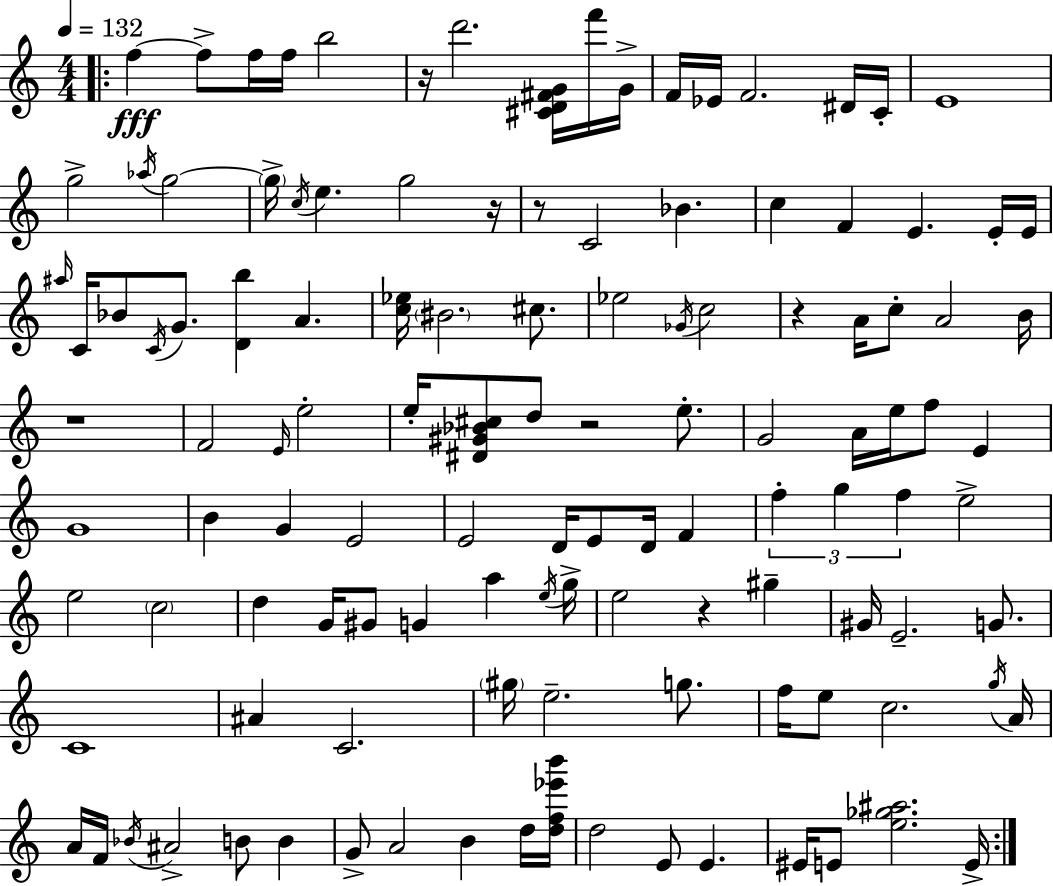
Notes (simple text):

F5/q F5/e F5/s F5/s B5/h R/s D6/h. [C#4,D4,F#4,G4]/s F6/s G4/s F4/s Eb4/s F4/h. D#4/s C4/s E4/w G5/h {Ab5/s} G5/h G5/s {C5/s} E5/q. G5/h R/s R/e C4/h Bb4/q. C5/q F4/q E4/q. E4/s E4/s {A#5/s} C4/s Bb4/e {C4/s} G4/e. [D4,B5]/q A4/q. [C5,Eb5]/s B#4/h. C#5/e. Eb5/h {Gb4/s} C5/h R/q A4/s C5/e A4/h B4/s R/w F4/h {E4/s} E5/h E5/s [D#4,G#4,Bb4,C#5]/e D5/e R/h E5/e. G4/h A4/s E5/s F5/e E4/q G4/w B4/q G4/q E4/h E4/h D4/s E4/e D4/s F4/q 3(F5/q G5/q F5/q) E5/h E5/h C5/h D5/q G4/s G#4/e G4/q A5/q {E5/s} G5/s E5/h R/q G#5/q G#4/s E4/h. G4/e. C4/w A#4/q C4/h. G#5/s E5/h. G5/e. F5/s E5/e C5/h. {G5/s} A4/s A4/s F4/s {Bb4/s} A#4/h B4/e B4/q G4/e A4/h B4/q D5/s [D5,F5,Eb6,B6]/s D5/h E4/e E4/q. E#4/s E4/e [E5,Gb5,A#5]/h. E4/s